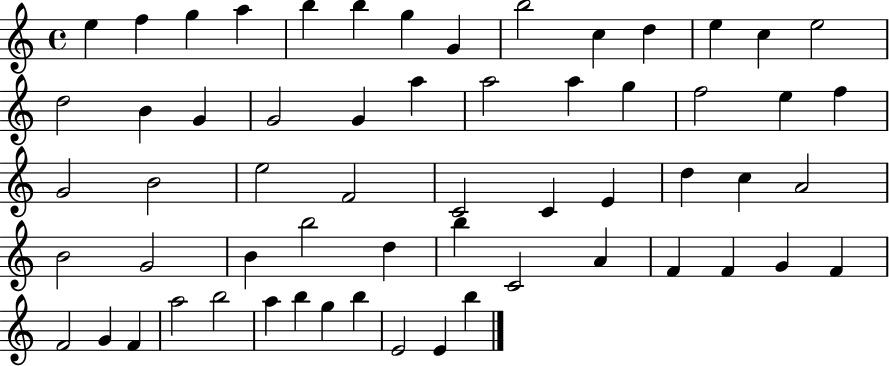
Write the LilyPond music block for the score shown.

{
  \clef treble
  \time 4/4
  \defaultTimeSignature
  \key c \major
  e''4 f''4 g''4 a''4 | b''4 b''4 g''4 g'4 | b''2 c''4 d''4 | e''4 c''4 e''2 | \break d''2 b'4 g'4 | g'2 g'4 a''4 | a''2 a''4 g''4 | f''2 e''4 f''4 | \break g'2 b'2 | e''2 f'2 | c'2 c'4 e'4 | d''4 c''4 a'2 | \break b'2 g'2 | b'4 b''2 d''4 | b''4 c'2 a'4 | f'4 f'4 g'4 f'4 | \break f'2 g'4 f'4 | a''2 b''2 | a''4 b''4 g''4 b''4 | e'2 e'4 b''4 | \break \bar "|."
}